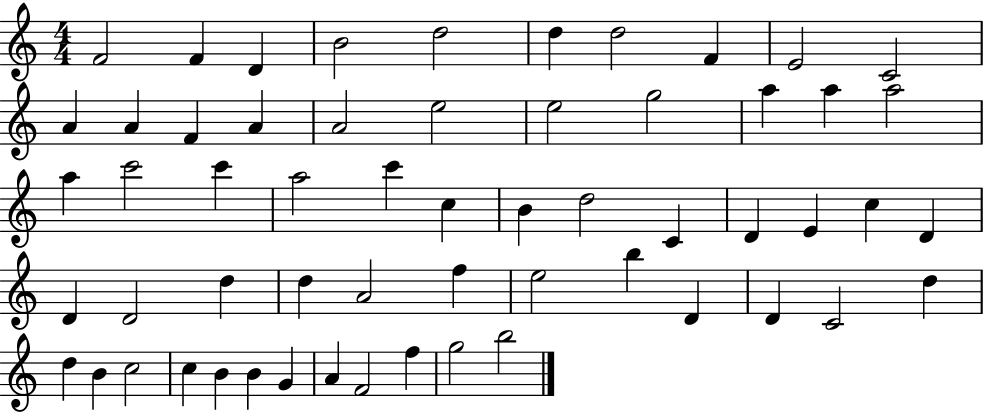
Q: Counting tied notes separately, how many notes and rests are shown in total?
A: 58